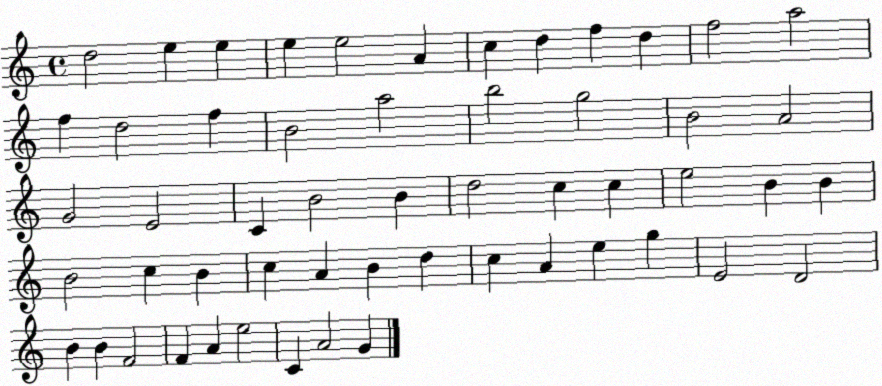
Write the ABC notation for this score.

X:1
T:
M:C
L:1/8
K:C
d4 e2 e2 | e2 e4 A2 | c2 d2 f2 d2 | f4 a4 |
f2 d4 f2 | B4 a4 | b4 g4 | B4 A4 |
G4 E4 | C2 B4 B2 | d4 c2 c2 | e4 B2 B2 |
B4 c2 B2 | c2 A2 B2 d2 | c2 A2 e2 g2 | E4 D4 |
B2 B2 F4 | F2 A2 e4 | C2 A4 G2 |]